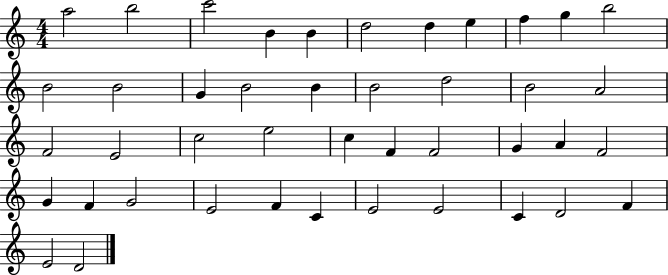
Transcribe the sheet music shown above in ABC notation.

X:1
T:
M:4/4
L:1/8
K:C
a4 b4 | c'4 B2 B2 | d4 d2 e2 | f2 g2 b4 |
B4 B4 | G2 B4 B2 | B4 d4 | B4 A4 |
F4 E4 | c4 e4 | c2 F2 F4 | G2 A2 F4 |
G2 F2 G4 | E4 F2 C2 | E4 E4 | C2 D4 F2 |
E4 D4 |]